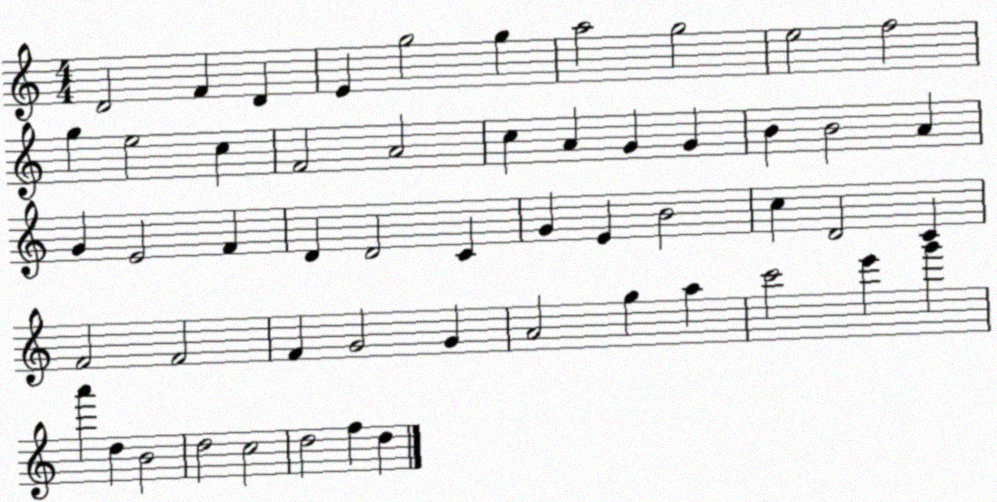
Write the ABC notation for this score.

X:1
T:
M:4/4
L:1/8
K:C
D4 F2 D2 | E2 g4 g2 | a4 g4 | e4 f4 |
g2 e4 c2 | F4 A4 | c2 A2 G2 G2 | B2 B4 A2 |
G2 E4 F2 | D2 D4 C2 | G2 E2 B4 | c2 D4 C2 |
F4 F4 | F2 G4 G2 | A4 g2 a2 | c'4 e'2 g'2 |
a'2 d2 B4 | d4 c4 | d4 f2 d2 |]